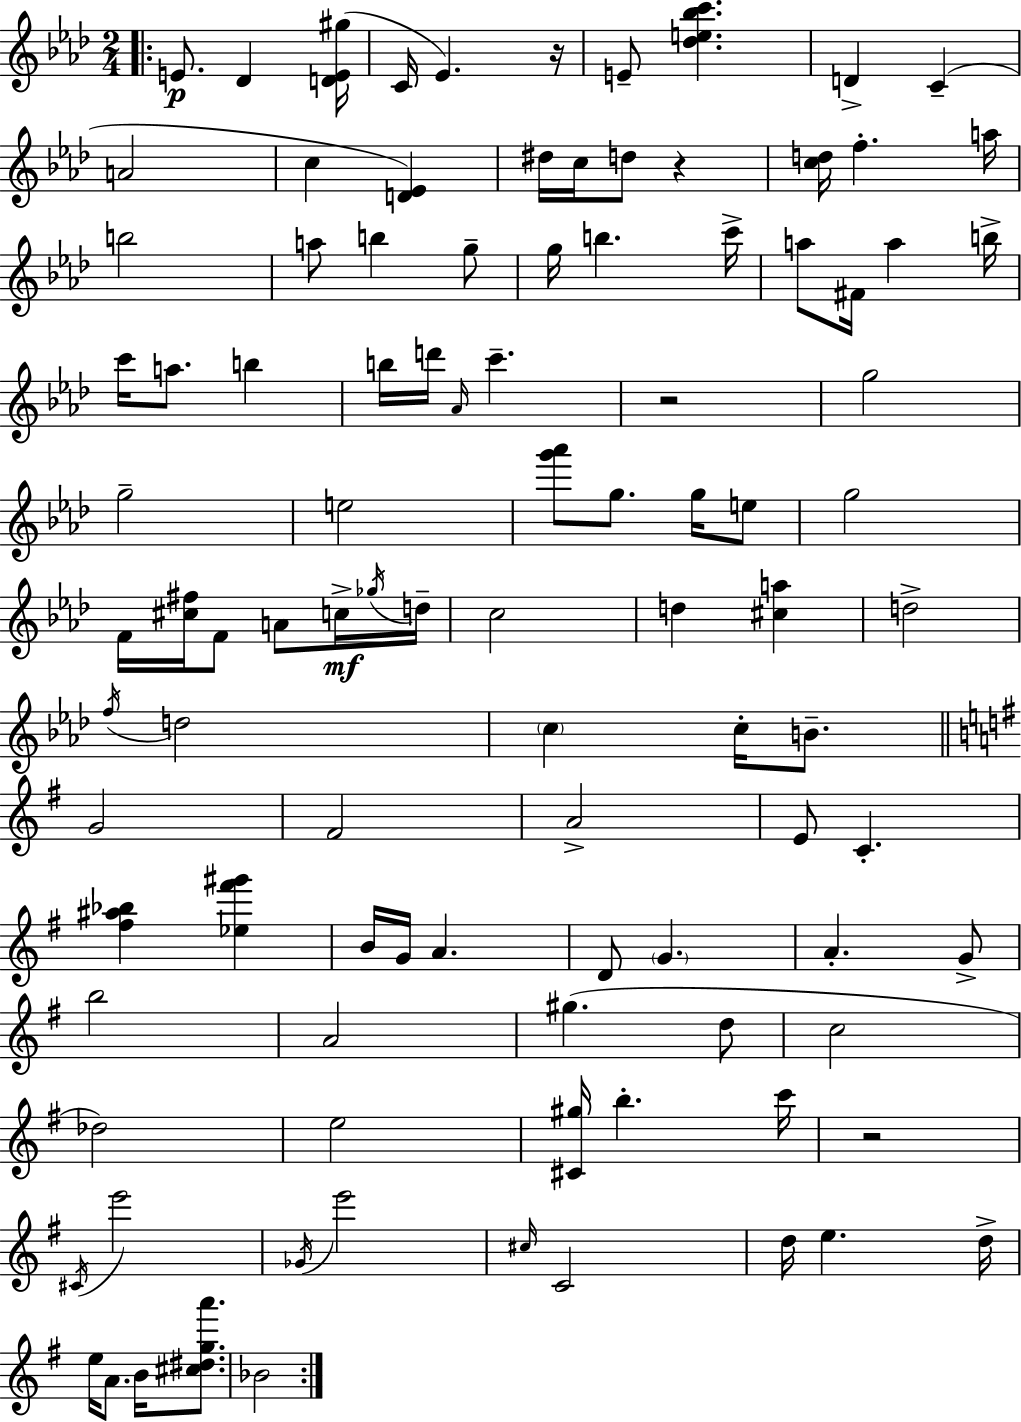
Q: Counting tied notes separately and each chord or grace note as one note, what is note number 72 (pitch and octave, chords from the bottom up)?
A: G4